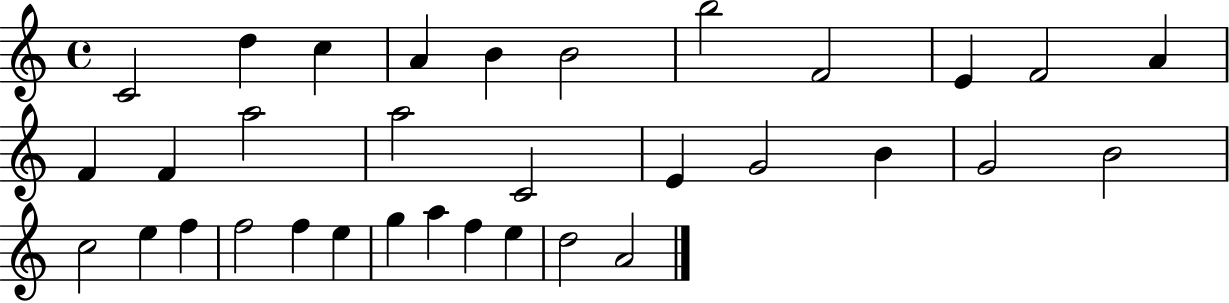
C4/h D5/q C5/q A4/q B4/q B4/h B5/h F4/h E4/q F4/h A4/q F4/q F4/q A5/h A5/h C4/h E4/q G4/h B4/q G4/h B4/h C5/h E5/q F5/q F5/h F5/q E5/q G5/q A5/q F5/q E5/q D5/h A4/h